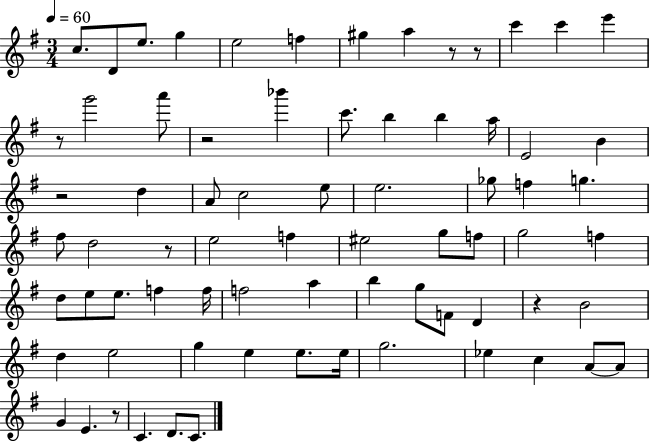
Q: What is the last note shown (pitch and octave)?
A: C4